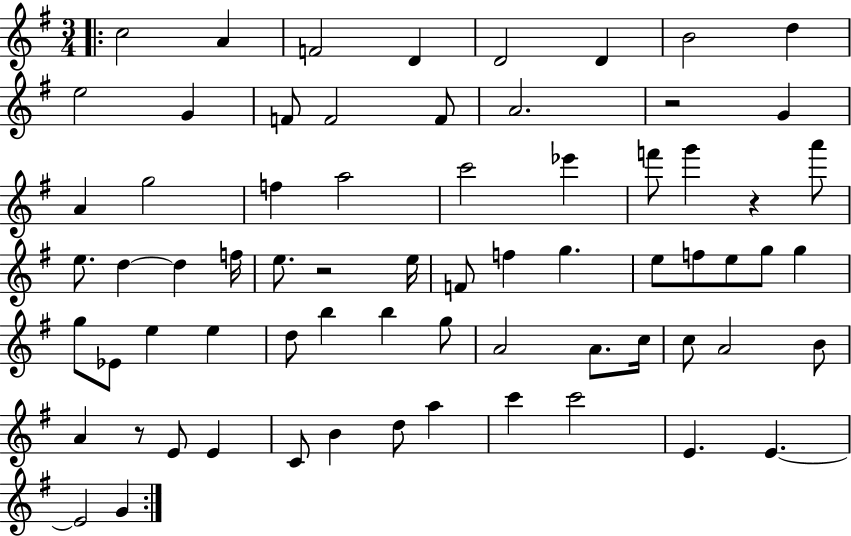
{
  \clef treble
  \numericTimeSignature
  \time 3/4
  \key g \major
  \repeat volta 2 { \bar ".|:" c''2 a'4 | f'2 d'4 | d'2 d'4 | b'2 d''4 | \break e''2 g'4 | f'8 f'2 f'8 | a'2. | r2 g'4 | \break a'4 g''2 | f''4 a''2 | c'''2 ees'''4 | f'''8 g'''4 r4 a'''8 | \break e''8. d''4~ d''4 f''16 | e''8. r2 e''16 | f'8 f''4 g''4. | e''8 f''8 e''8 g''8 g''4 | \break g''8 ees'8 e''4 e''4 | d''8 b''4 b''4 g''8 | a'2 a'8. c''16 | c''8 a'2 b'8 | \break a'4 r8 e'8 e'4 | c'8 b'4 d''8 a''4 | c'''4 c'''2 | e'4. e'4.~ | \break e'2 g'4 | }
}